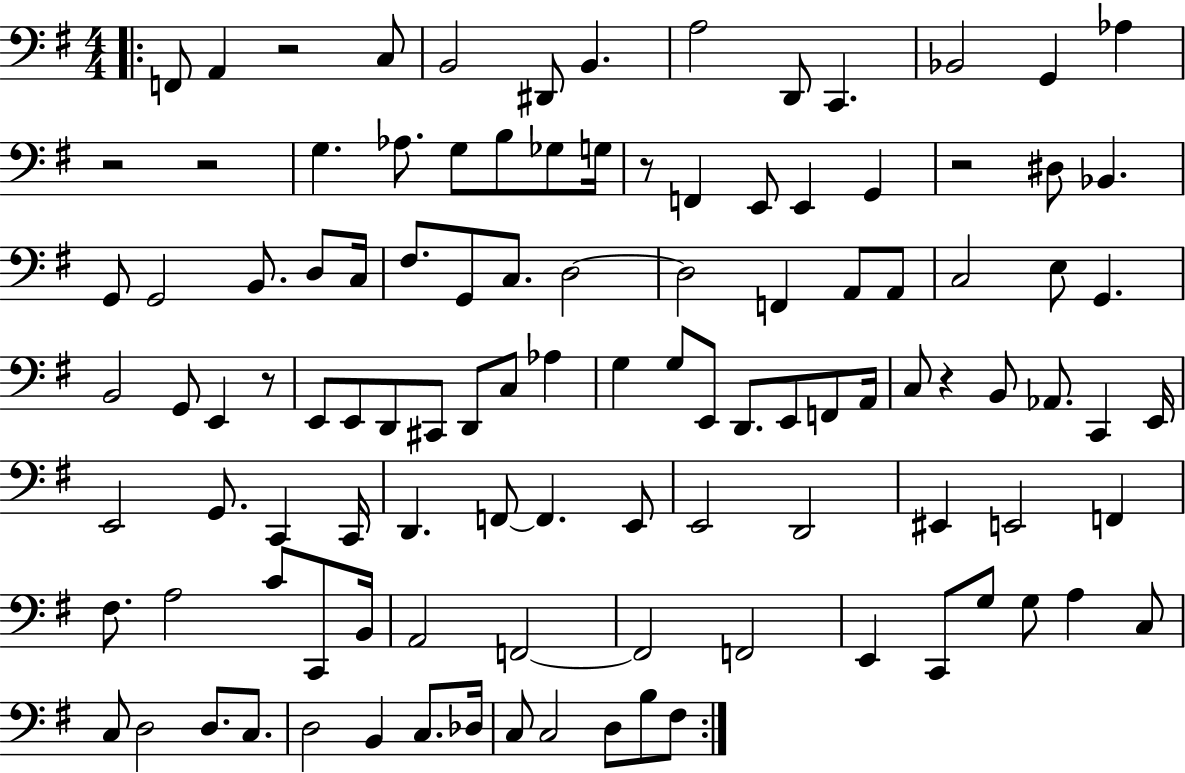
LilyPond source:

{
  \clef bass
  \numericTimeSignature
  \time 4/4
  \key g \major
  \repeat volta 2 { \bar ".|:" f,8 a,4 r2 c8 | b,2 dis,8 b,4. | a2 d,8 c,4. | bes,2 g,4 aes4 | \break r2 r2 | g4. aes8. g8 b8 ges8 g16 | r8 f,4 e,8 e,4 g,4 | r2 dis8 bes,4. | \break g,8 g,2 b,8. d8 c16 | fis8. g,8 c8. d2~ | d2 f,4 a,8 a,8 | c2 e8 g,4. | \break b,2 g,8 e,4 r8 | e,8 e,8 d,8 cis,8 d,8 c8 aes4 | g4 g8 e,8 d,8. e,8 f,8 a,16 | c8 r4 b,8 aes,8. c,4 e,16 | \break e,2 g,8. c,4 c,16 | d,4. f,8~ f,4. e,8 | e,2 d,2 | eis,4 e,2 f,4 | \break fis8. a2 c'8 c,8 b,16 | a,2 f,2~ | f,2 f,2 | e,4 c,8 g8 g8 a4 c8 | \break c8 d2 d8. c8. | d2 b,4 c8. des16 | c8 c2 d8 b8 fis8 | }
}